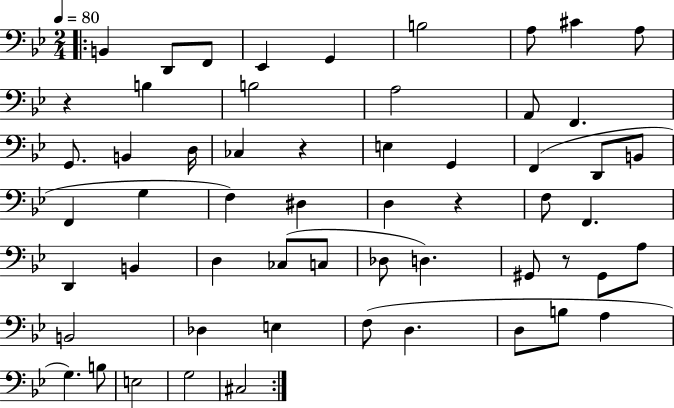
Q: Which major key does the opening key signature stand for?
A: Bb major